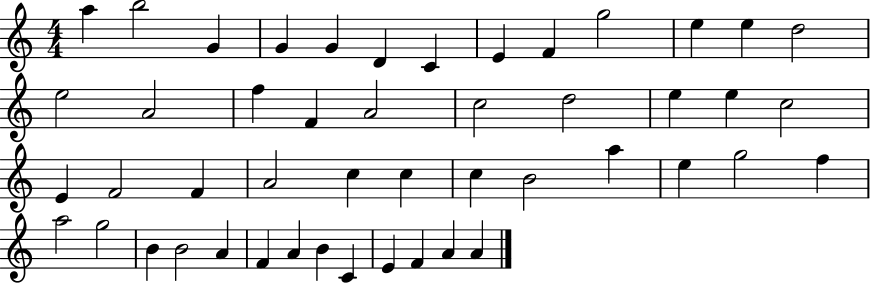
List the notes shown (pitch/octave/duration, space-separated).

A5/q B5/h G4/q G4/q G4/q D4/q C4/q E4/q F4/q G5/h E5/q E5/q D5/h E5/h A4/h F5/q F4/q A4/h C5/h D5/h E5/q E5/q C5/h E4/q F4/h F4/q A4/h C5/q C5/q C5/q B4/h A5/q E5/q G5/h F5/q A5/h G5/h B4/q B4/h A4/q F4/q A4/q B4/q C4/q E4/q F4/q A4/q A4/q